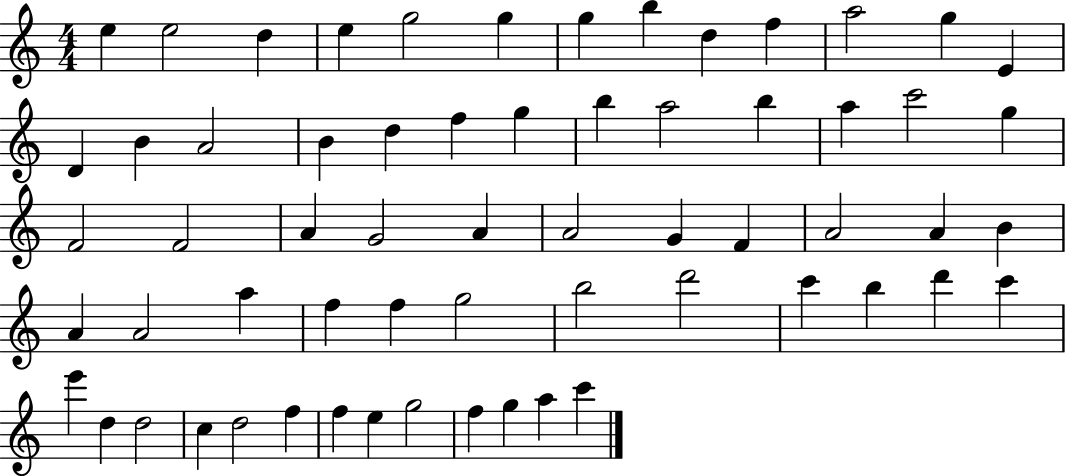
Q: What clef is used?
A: treble